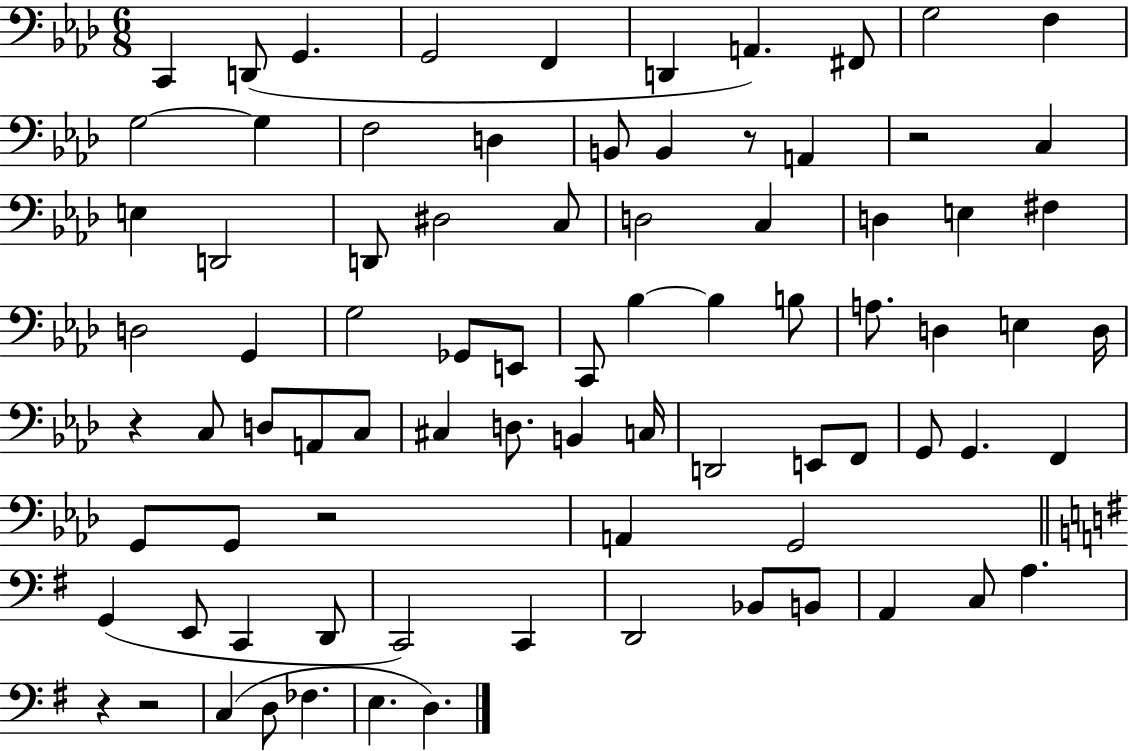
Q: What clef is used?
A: bass